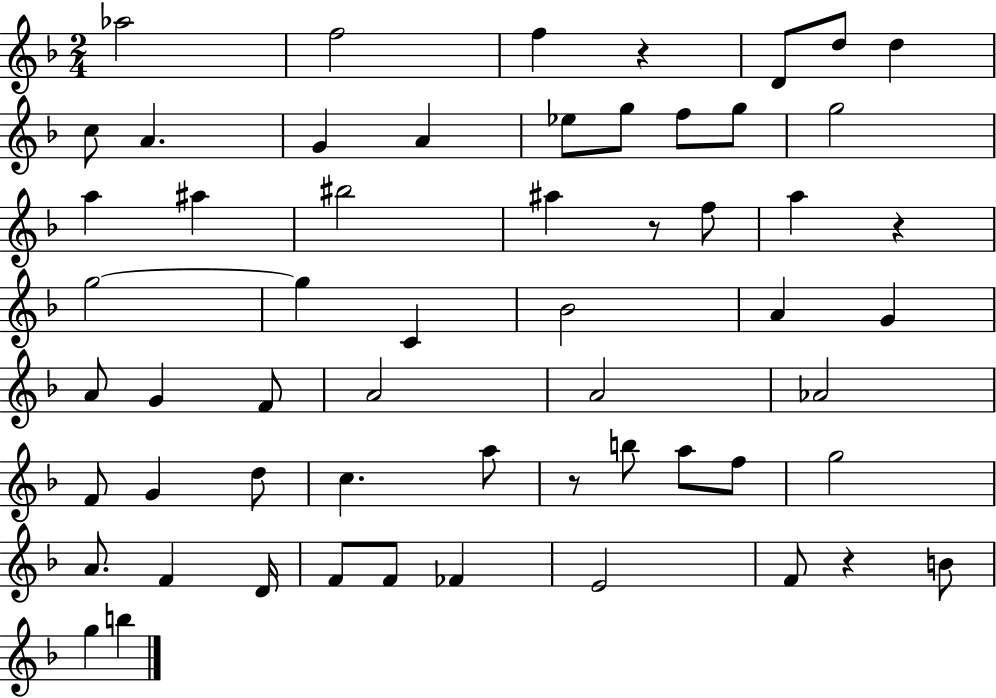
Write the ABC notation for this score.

X:1
T:
M:2/4
L:1/8
K:F
_a4 | f4 | f2 z2 | D d d2 |
c A3 | G2 A2 | _e g f g | g4 |
a2 ^a2 | ^b4 | ^a2 z f | a2 z2 |
g4- | g2 C2 | B4 | A2 G2 |
A G2 F | A4 | A4 | _A4 |
F G2 d | c3 a | z =b a f | g4 |
A3/2 F2 D/2 | F F _F2 | E4 | F z2 =B |
g2 =b2 |]